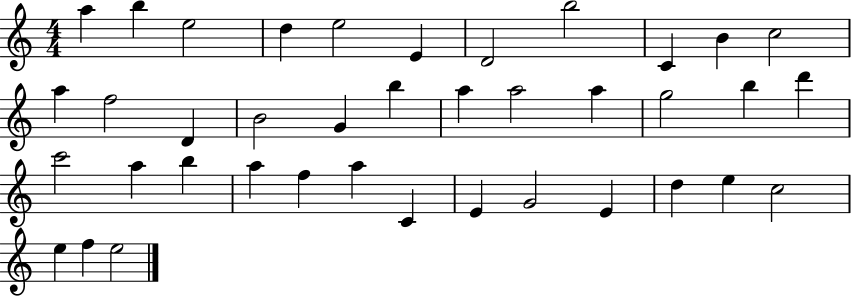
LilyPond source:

{
  \clef treble
  \numericTimeSignature
  \time 4/4
  \key c \major
  a''4 b''4 e''2 | d''4 e''2 e'4 | d'2 b''2 | c'4 b'4 c''2 | \break a''4 f''2 d'4 | b'2 g'4 b''4 | a''4 a''2 a''4 | g''2 b''4 d'''4 | \break c'''2 a''4 b''4 | a''4 f''4 a''4 c'4 | e'4 g'2 e'4 | d''4 e''4 c''2 | \break e''4 f''4 e''2 | \bar "|."
}